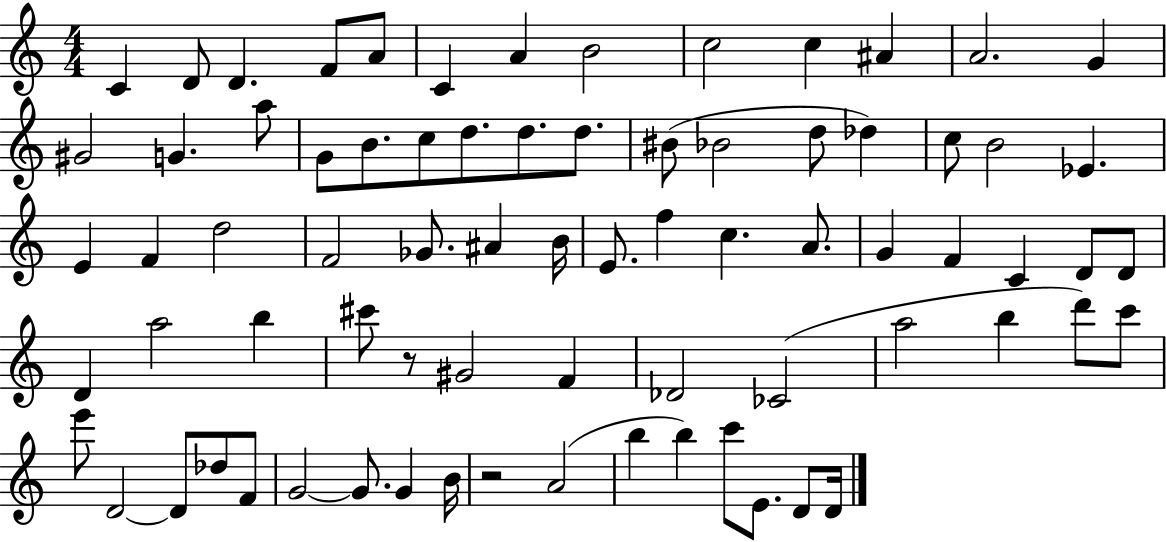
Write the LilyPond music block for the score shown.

{
  \clef treble
  \numericTimeSignature
  \time 4/4
  \key c \major
  c'4 d'8 d'4. f'8 a'8 | c'4 a'4 b'2 | c''2 c''4 ais'4 | a'2. g'4 | \break gis'2 g'4. a''8 | g'8 b'8. c''8 d''8. d''8. d''8. | bis'8( bes'2 d''8 des''4) | c''8 b'2 ees'4. | \break e'4 f'4 d''2 | f'2 ges'8. ais'4 b'16 | e'8. f''4 c''4. a'8. | g'4 f'4 c'4 d'8 d'8 | \break d'4 a''2 b''4 | cis'''8 r8 gis'2 f'4 | des'2 ces'2( | a''2 b''4 d'''8) c'''8 | \break e'''8 d'2~ d'8 des''8 f'8 | g'2~ g'8. g'4 b'16 | r2 a'2( | b''4 b''4) c'''8 e'8. d'8 d'16 | \break \bar "|."
}